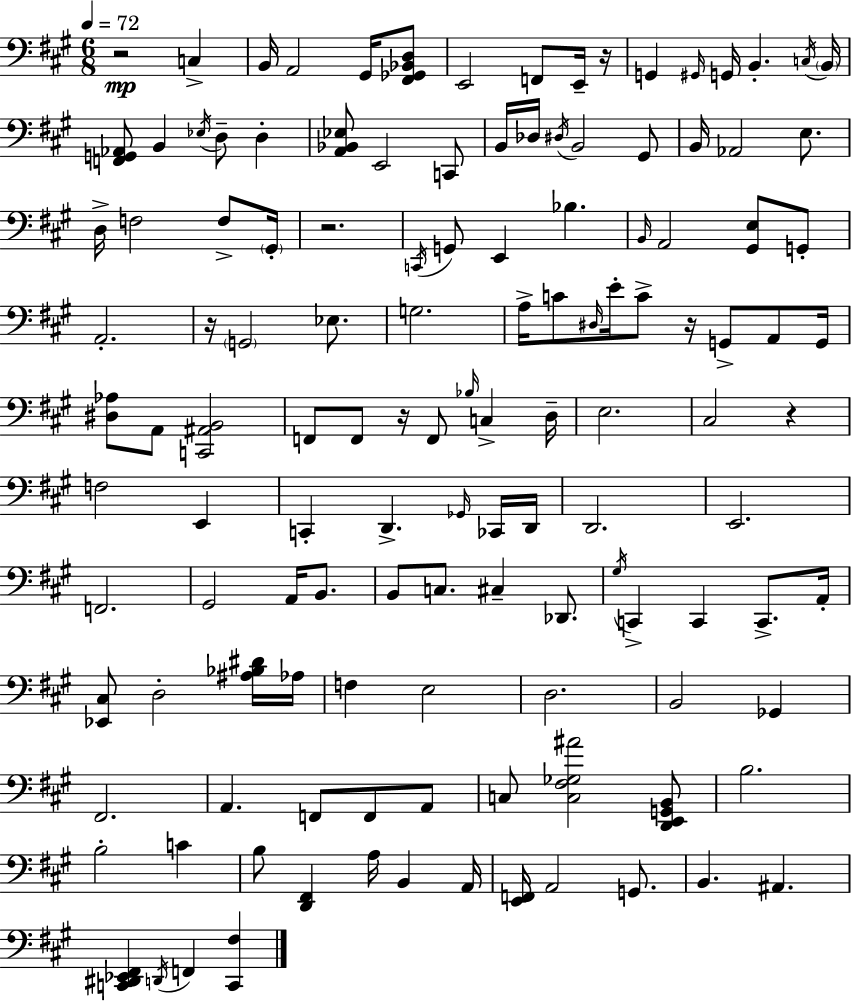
R/h C3/q B2/s A2/h G#2/s [F#2,Gb2,Bb2,D3]/e E2/h F2/e E2/s R/s G2/q {G#2/s} G2/s B2/q. {C3/s} B2/s [F2,G2,Ab2]/e B2/q {Eb3/s} D3/e D3/q [A2,Bb2,Eb3]/e E2/h C2/e B2/s Db3/s {D#3/s} B2/h G#2/e B2/s Ab2/h E3/e. D3/s F3/h F3/e G#2/s R/h. {C2/s} G2/e E2/q Bb3/q. {B2/s} A2/h [G#2,E3]/e G2/e A2/h. R/s G2/h Eb3/e. G3/h. A3/s C4/e {D#3/s} E4/s C4/e R/s G2/e A2/e G2/s [D#3,Ab3]/e A2/e [C2,A#2,B2]/h F2/e F2/e R/s F2/e {Bb3/s} C3/q D3/s E3/h. C#3/h R/q F3/h E2/q C2/q D2/q. {Gb2/s} Cb2/s D2/s D2/h. E2/h. F2/h. G#2/h A2/s B2/e. B2/e C3/e. C#3/q Db2/e. {G#3/s} C2/q C2/q C2/e. A2/s [Eb2,C#3]/e D3/h [A#3,Bb3,D#4]/s Ab3/s F3/q E3/h D3/h. B2/h Gb2/q F#2/h. A2/q. F2/e F2/e A2/e C3/e [C3,F#3,Gb3,A#4]/h [D2,E2,G2,B2]/e B3/h. B3/h C4/q B3/e [D2,F#2]/q A3/s B2/q A2/s [E2,F2]/s A2/h G2/e. B2/q. A#2/q. [C2,D#2,Eb2,F#2]/q {D2/s} F2/q [C2,F#3]/q